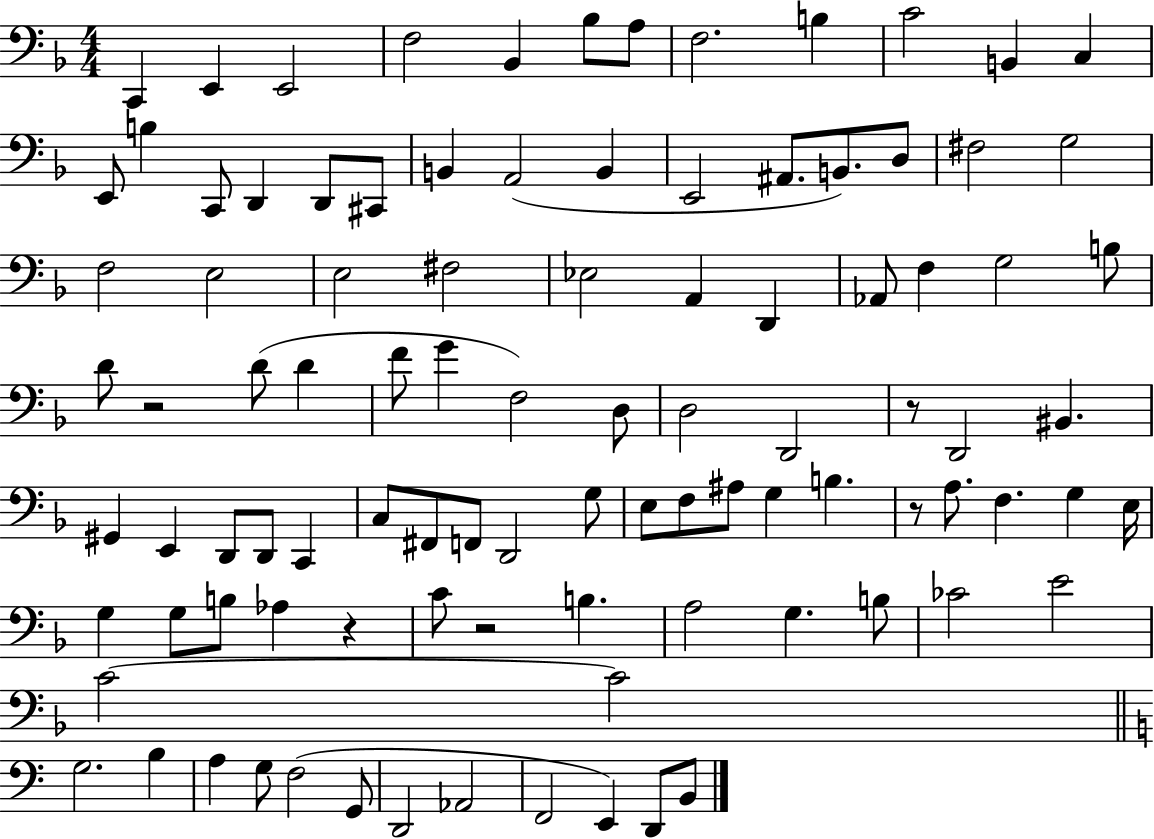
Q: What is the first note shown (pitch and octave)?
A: C2